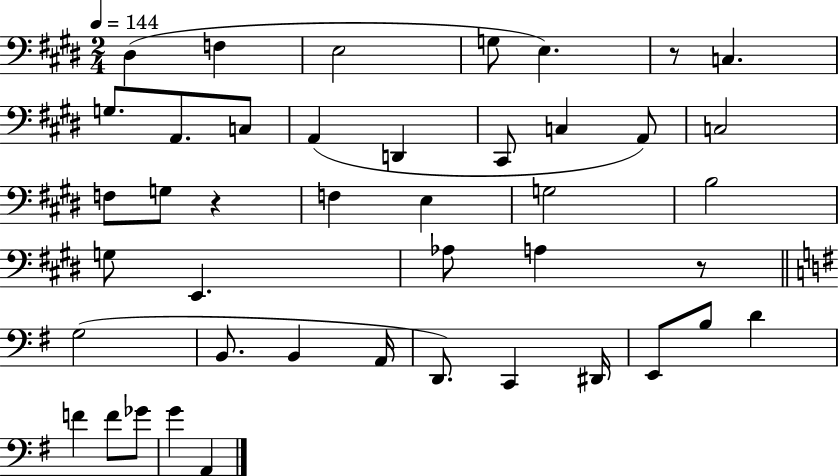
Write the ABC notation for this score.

X:1
T:
M:2/4
L:1/8
Q:1/4=144
K:E clef=bass
(D,2 =F,2 | E,4 | =G, E,3) | z =C,3 |
=G,3/2 A,,3/2 =C, | (A,,2 =D,,2 | C,, =C,2 A,,) | =C,4 |
=F, =G, z2 | =F,2 E,2 | =G,4 | B,4 |
=G, E,,3 | _A, =A,2 z ||
K:G clef=bass
(G,4 | B,,3/2 B,,2 A,,/2 | D,,3/2) C,,2 ^D,,/2 | E,, B, D2 |
=F2 =F _G | G2 A,,2 |]